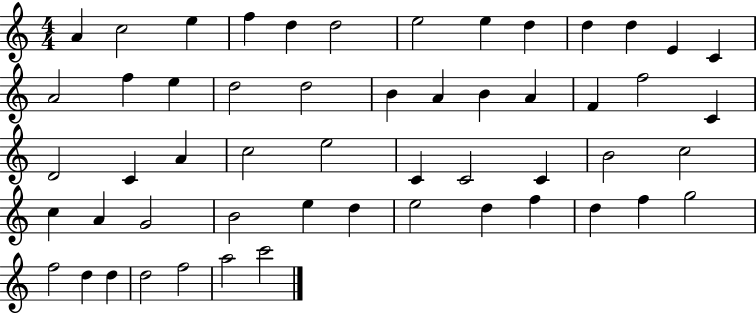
X:1
T:
M:4/4
L:1/8
K:C
A2 c4 e2 | f2 d2 d4 | e4 e2 d2 | d2 d2 E2 C2 |
A4 f2 e2 | d4 d4 | B2 A2 B2 A2 | F2 f4 C2 |
D4 C2 A2 | c4 e4 | C2 C4 C2 | B4 c4 |
c2 A2 G4 | B4 e2 d2 | e4 d2 f2 | d2 f2 g4 |
f4 d2 d2 | d4 f4 | a4 c'4 |]